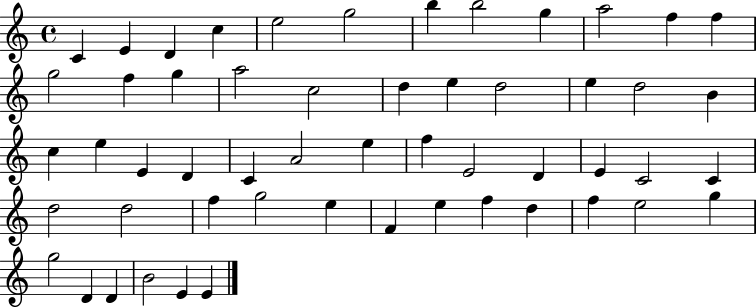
C4/q E4/q D4/q C5/q E5/h G5/h B5/q B5/h G5/q A5/h F5/q F5/q G5/h F5/q G5/q A5/h C5/h D5/q E5/q D5/h E5/q D5/h B4/q C5/q E5/q E4/q D4/q C4/q A4/h E5/q F5/q E4/h D4/q E4/q C4/h C4/q D5/h D5/h F5/q G5/h E5/q F4/q E5/q F5/q D5/q F5/q E5/h G5/q G5/h D4/q D4/q B4/h E4/q E4/q